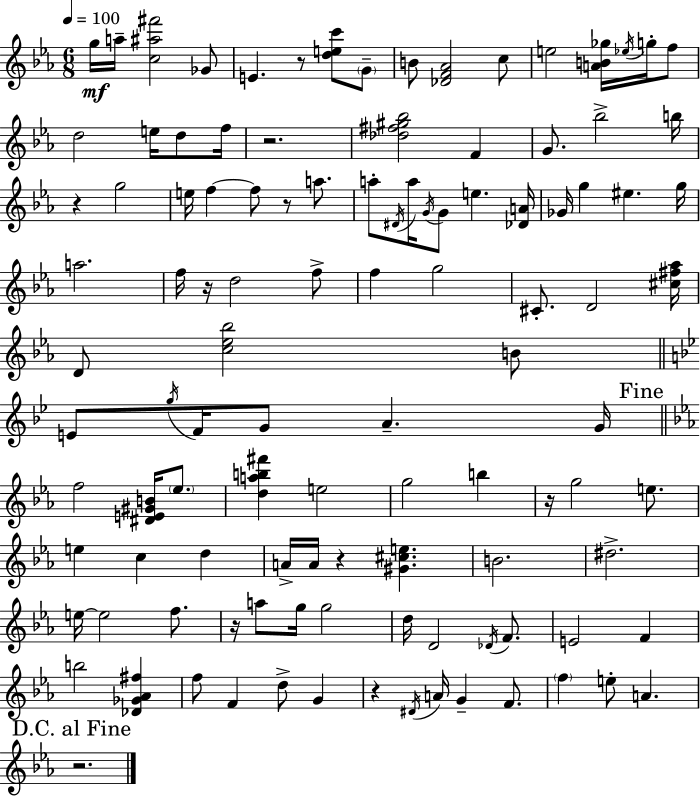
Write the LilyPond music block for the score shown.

{
  \clef treble
  \numericTimeSignature
  \time 6/8
  \key c \minor
  \tempo 4 = 100
  g''16\mf a''16-- <c'' ais'' fis'''>2 ges'8 | e'4. r8 <d'' e'' c'''>8 \parenthesize g'8-- | b'8 <des' f' aes'>2 c''8 | e''2 <a' b' ges''>16 \acciaccatura { ees''16 } g''16-. f''8 | \break d''2 e''16 d''8 f''16 | r2. | <des'' fis'' gis'' bes''>2 f'4 | g'8. bes''2-> b''16 | \break r4 g''2 | e''16 f''4~ f''8 r8 a''8. | a''8-. \acciaccatura { dis'16 } a''16 \acciaccatura { g'16 } g'8 e''4. <des' a'>16 | ges'16 g''4 eis''4. g''16 | \break a''2. | f''16 r16 d''2 f''8-> | f''4 g''2 | cis'8.-. d'2 <cis'' fis'' aes''>16 | \break d'8 <c'' ees'' bes''>2 b'8 | \bar "||" \break \key bes \major e'8 \acciaccatura { g''16 } f'16 g'8 a'4.-- g'16 | \once \override Score.RehearsalMark.break-visibility = #begin-of-line-invisible \once \override Score.RehearsalMark.self-alignment-X = #RIGHT \mark "Fine" \bar "||" \break \key ees \major f''2 <dis' e' gis' b'>16 \parenthesize ees''8. | <d'' a'' b'' fis'''>4 e''2 | g''2 b''4 | r16 g''2 e''8. | \break e''4 c''4 d''4 | a'16-> a'16 r4 <gis' cis'' e''>4. | b'2. | dis''2.-> | \break e''16~ e''2 f''8. | r16 a''8 g''16 g''2 | d''16 d'2 \acciaccatura { des'16 } f'8. | e'2 f'4 | \break b''2 <des' ges' aes' fis''>4 | f''8 f'4 d''8-> g'4 | r4 \acciaccatura { dis'16 } a'16 g'4-- f'8. | \parenthesize f''4 e''8-. a'4. | \break r2. | \once \override Score.RehearsalMark.break-visibility = #begin-of-line-invisible \once \override Score.RehearsalMark.self-alignment-X = #RIGHT \mark "D.C. al Fine" \bar "|."
}